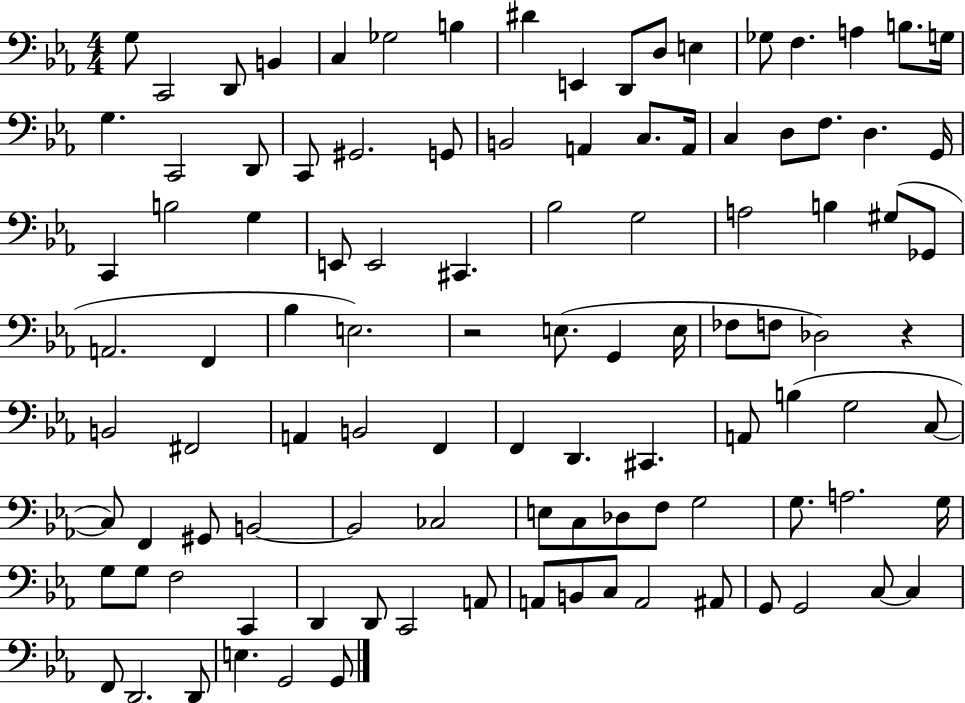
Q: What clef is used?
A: bass